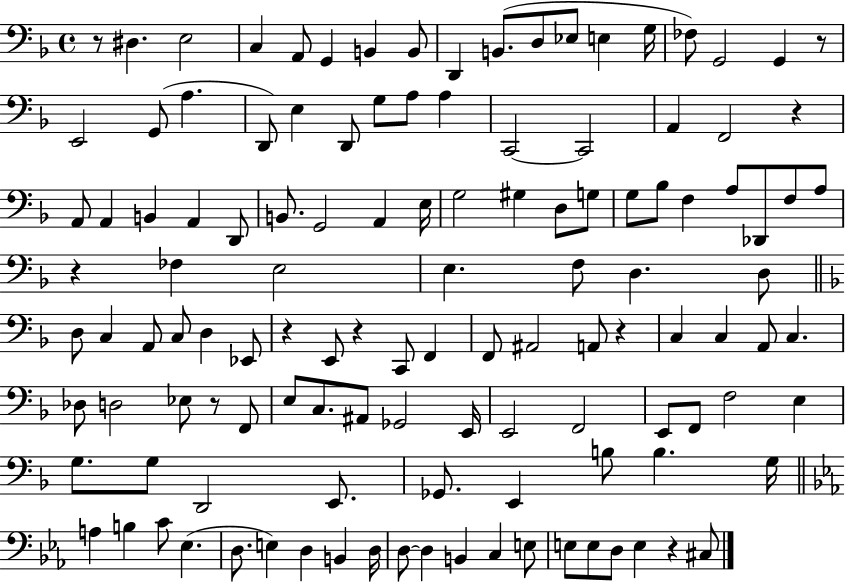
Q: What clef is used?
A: bass